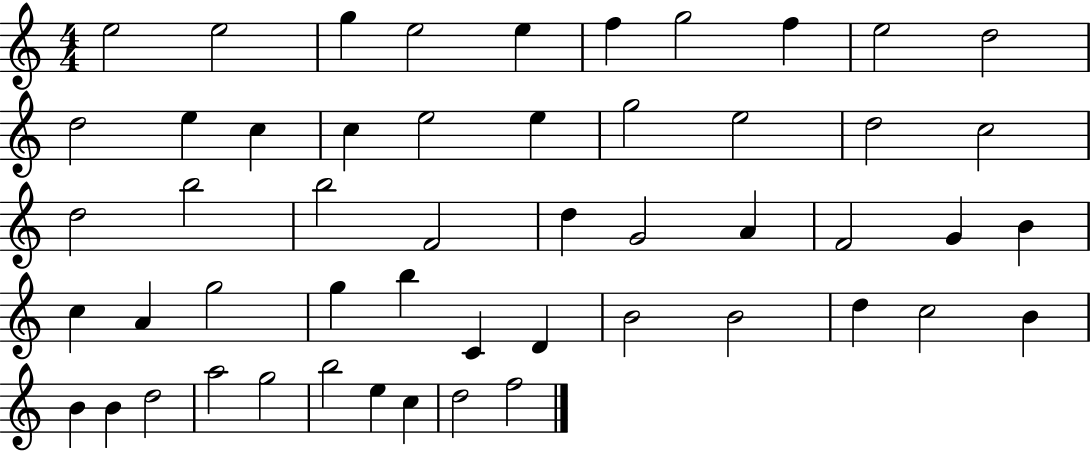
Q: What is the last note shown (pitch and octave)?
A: F5